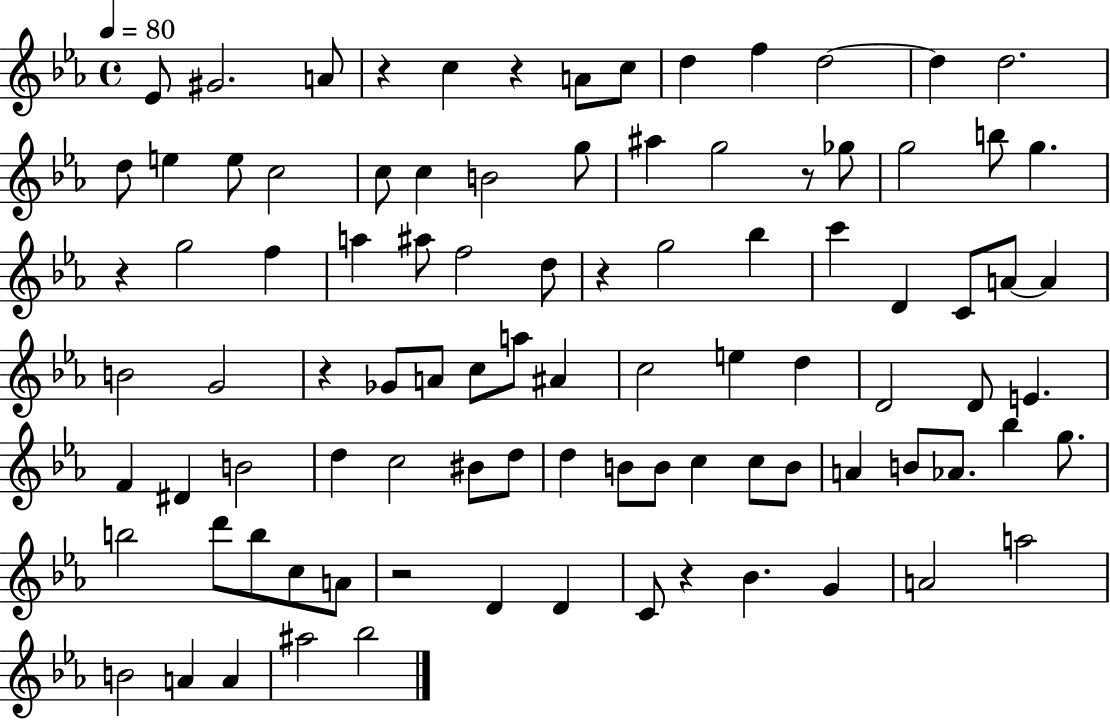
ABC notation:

X:1
T:
M:C
L:1/8
Q:1/4=80
K:Eb
E ^G6 =A | z2 c2 z2 =A c | d2 f2 d4- | d2 d6 |
d =e2 =e c4 | c c2 =B4 g | ^a2 g4 z _g | g4 =b g3 |
z2 g4 f2 | =a2 ^a f4 d | z2 g4 b2 | c'2 D2 C =A- =A2 |
=B4 G4 | z2 _G =A c =a ^A2 | c4 =e2 d2 | D4 D =E3 |
F2 ^D2 =B4 | d2 c4 ^B d | d2 =B =B c2 c =B | =A2 =B _A3/2 _b2 g3/2 |
=b4 d' =b c =A | z4 D2 D2 | C z2 B3 G2 | =A4 =a4 |
=B4 =A2 =A2 | ^a4 b4 |]